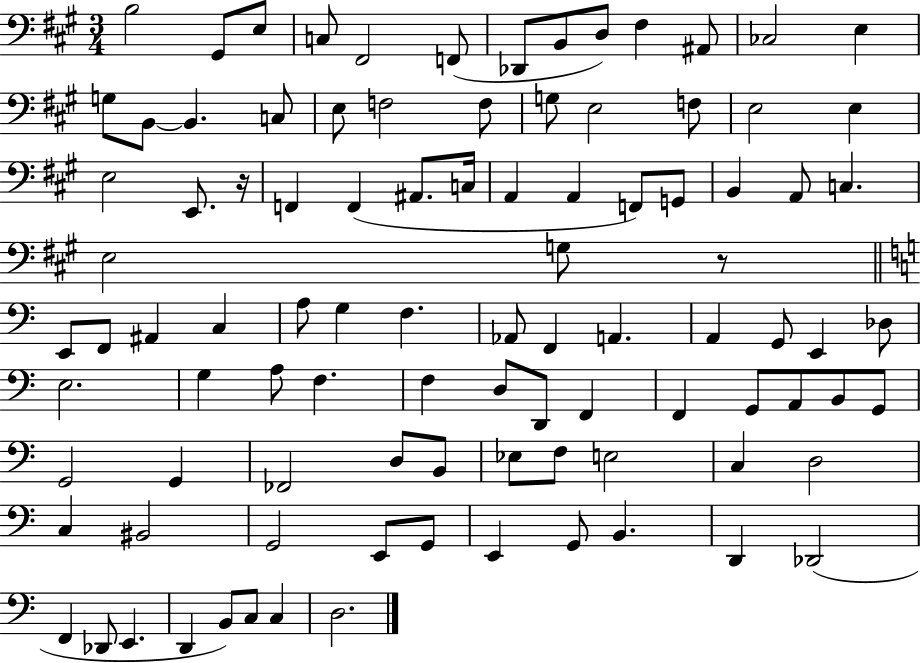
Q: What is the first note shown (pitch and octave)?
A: B3